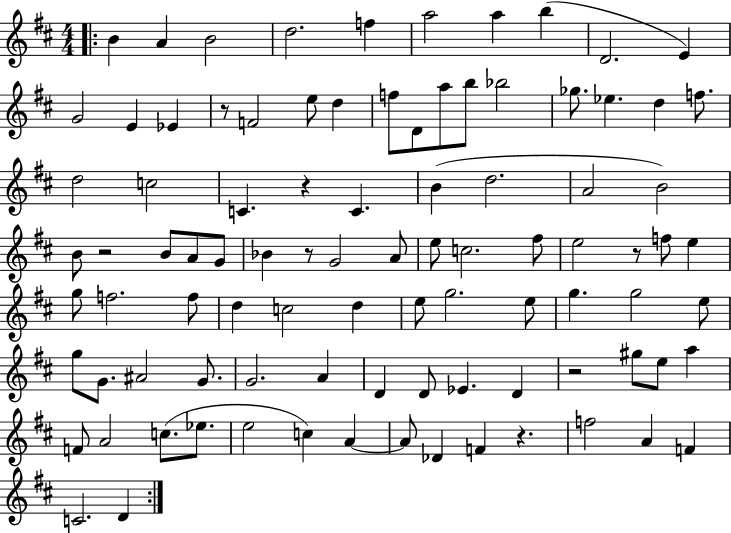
B4/q A4/q B4/h D5/h. F5/q A5/h A5/q B5/q D4/h. E4/q G4/h E4/q Eb4/q R/e F4/h E5/e D5/q F5/e D4/e A5/e B5/e Bb5/h Gb5/e. Eb5/q. D5/q F5/e. D5/h C5/h C4/q. R/q C4/q. B4/q D5/h. A4/h B4/h B4/e R/h B4/e A4/e G4/e Bb4/q R/e G4/h A4/e E5/e C5/h. F#5/e E5/h R/e F5/e E5/q G5/e F5/h. F5/e D5/q C5/h D5/q E5/e G5/h. E5/e G5/q. G5/h E5/e G5/e G4/e. A#4/h G4/e. G4/h. A4/q D4/q D4/e Eb4/q. D4/q R/h G#5/e E5/e A5/q F4/e A4/h C5/e. Eb5/e. E5/h C5/q A4/q A4/e Db4/q F4/q R/q. F5/h A4/q F4/q C4/h. D4/q